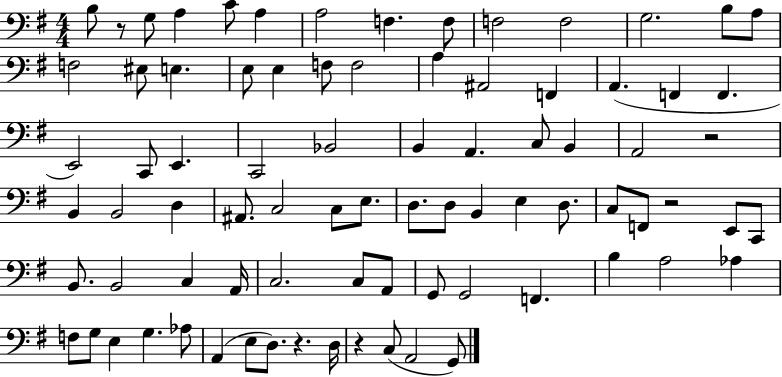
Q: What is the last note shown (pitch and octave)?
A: G2